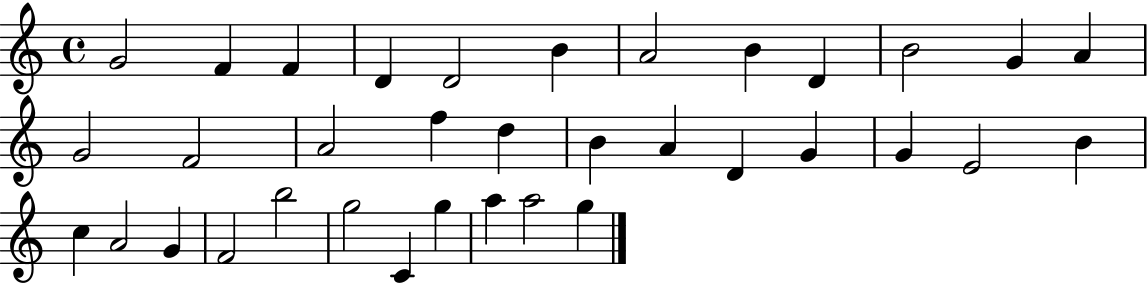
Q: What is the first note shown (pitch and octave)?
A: G4